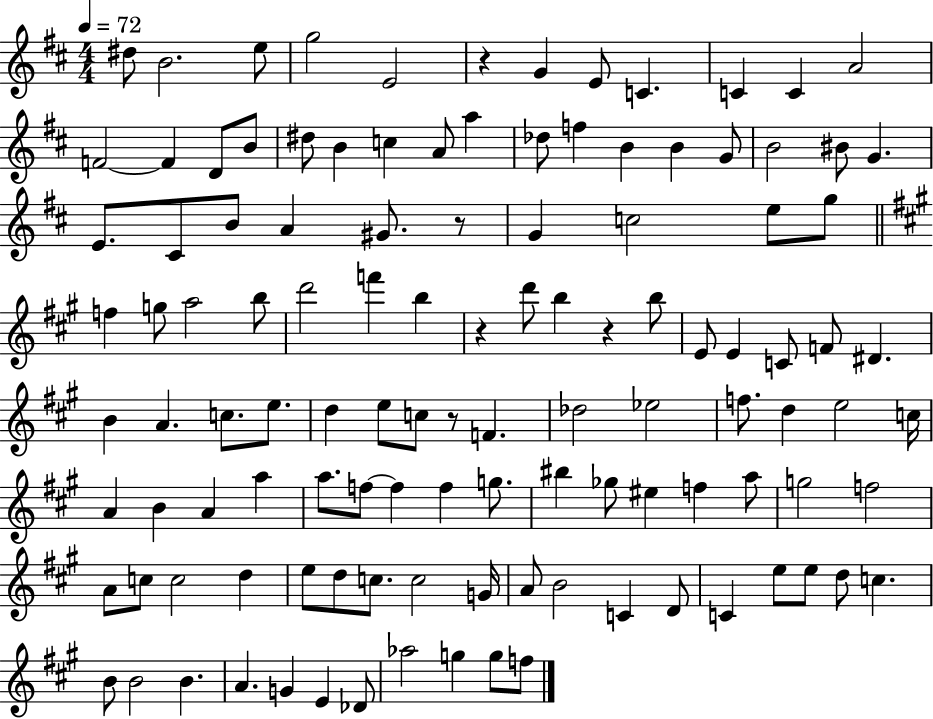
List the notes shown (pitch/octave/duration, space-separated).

D#5/e B4/h. E5/e G5/h E4/h R/q G4/q E4/e C4/q. C4/q C4/q A4/h F4/h F4/q D4/e B4/e D#5/e B4/q C5/q A4/e A5/q Db5/e F5/q B4/q B4/q G4/e B4/h B#4/e G4/q. E4/e. C#4/e B4/e A4/q G#4/e. R/e G4/q C5/h E5/e G5/e F5/q G5/e A5/h B5/e D6/h F6/q B5/q R/q D6/e B5/q R/q B5/e E4/e E4/q C4/e F4/e D#4/q. B4/q A4/q. C5/e. E5/e. D5/q E5/e C5/e R/e F4/q. Db5/h Eb5/h F5/e. D5/q E5/h C5/s A4/q B4/q A4/q A5/q A5/e. F5/e F5/q F5/q G5/e. B#5/q Gb5/e E#5/q F5/q A5/e G5/h F5/h A4/e C5/e C5/h D5/q E5/e D5/e C5/e. C5/h G4/s A4/e B4/h C4/q D4/e C4/q E5/e E5/e D5/e C5/q. B4/e B4/h B4/q. A4/q. G4/q E4/q Db4/e Ab5/h G5/q G5/e F5/e